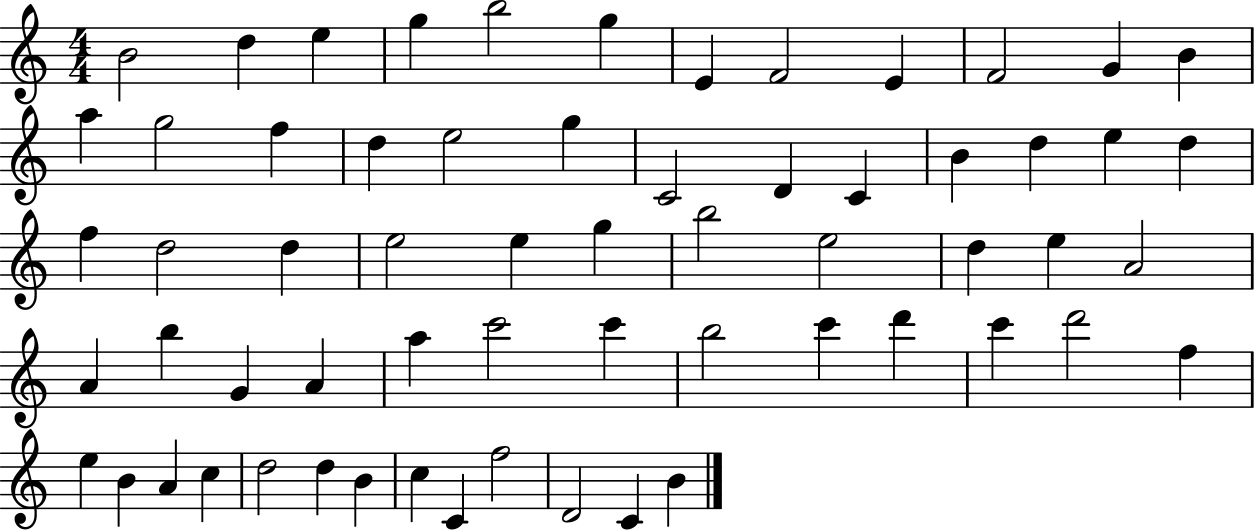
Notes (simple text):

B4/h D5/q E5/q G5/q B5/h G5/q E4/q F4/h E4/q F4/h G4/q B4/q A5/q G5/h F5/q D5/q E5/h G5/q C4/h D4/q C4/q B4/q D5/q E5/q D5/q F5/q D5/h D5/q E5/h E5/q G5/q B5/h E5/h D5/q E5/q A4/h A4/q B5/q G4/q A4/q A5/q C6/h C6/q B5/h C6/q D6/q C6/q D6/h F5/q E5/q B4/q A4/q C5/q D5/h D5/q B4/q C5/q C4/q F5/h D4/h C4/q B4/q